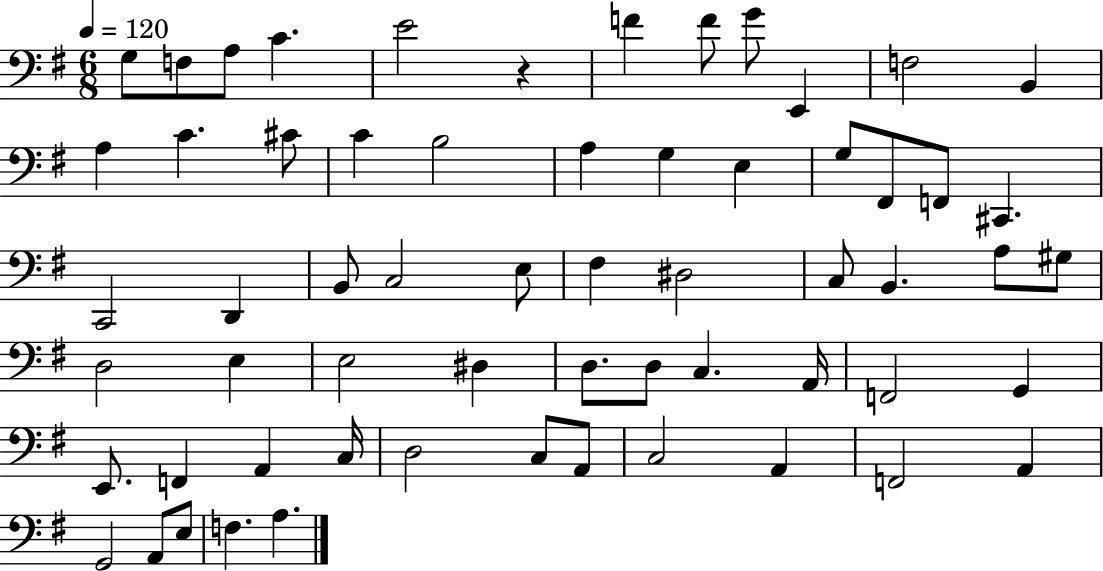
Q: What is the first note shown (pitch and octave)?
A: G3